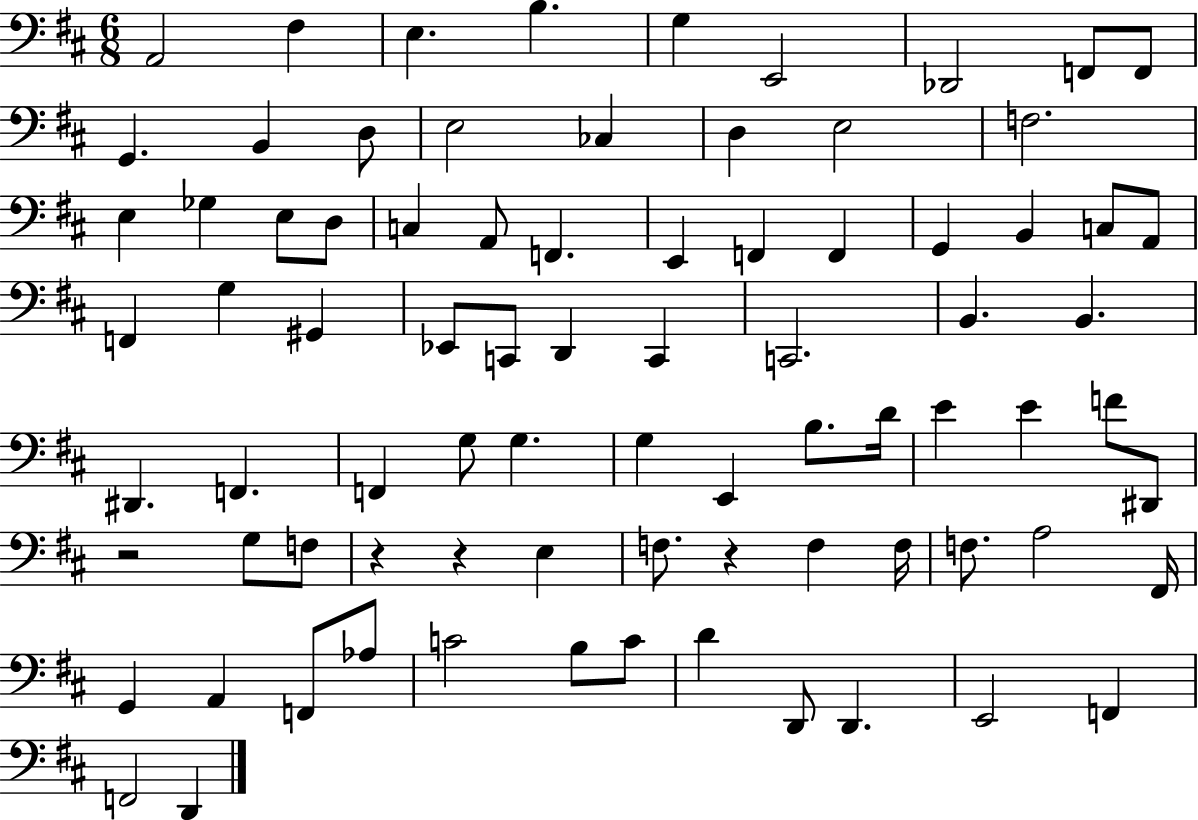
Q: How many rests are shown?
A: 4